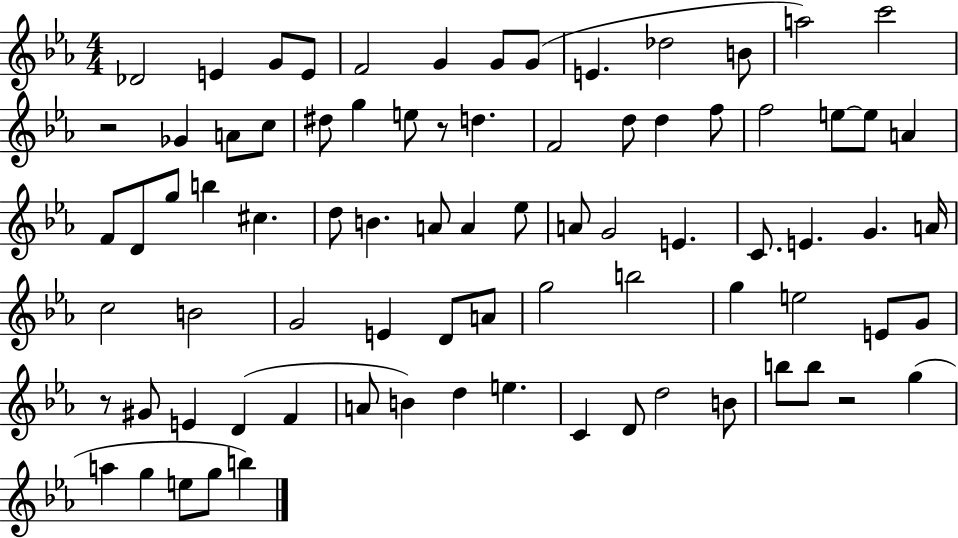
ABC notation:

X:1
T:
M:4/4
L:1/8
K:Eb
_D4 =E2 G =E | F4 G2 G (G | =E3 _d4 =B | =a4) c'4 |
z4 _G2 =A c | ^d g2 =e z =d3 | F4 d d2 f | f4 =e- =e =A2 |
F D g =b2 ^c3 | d =B3 =A =A2 e | =A G4 =E3 | C3/2 =E3 G3 =A/2 |
c4 =B4 | G4 =E2 D =A | g4 =b4 | g2 =e4 =E G |
z ^G =E2 (D2 F2 | =A =B2) d2 =e3 | C2 D d4 =B | =b =b z4 (g2 |
=a2 g2 =e g =b2) |]